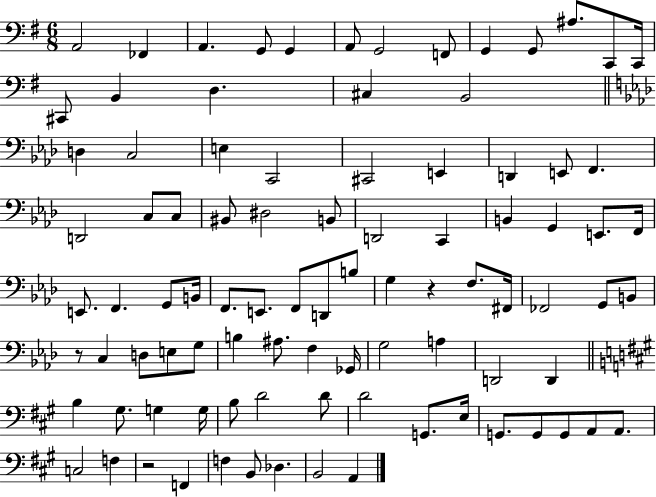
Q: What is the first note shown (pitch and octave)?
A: A2